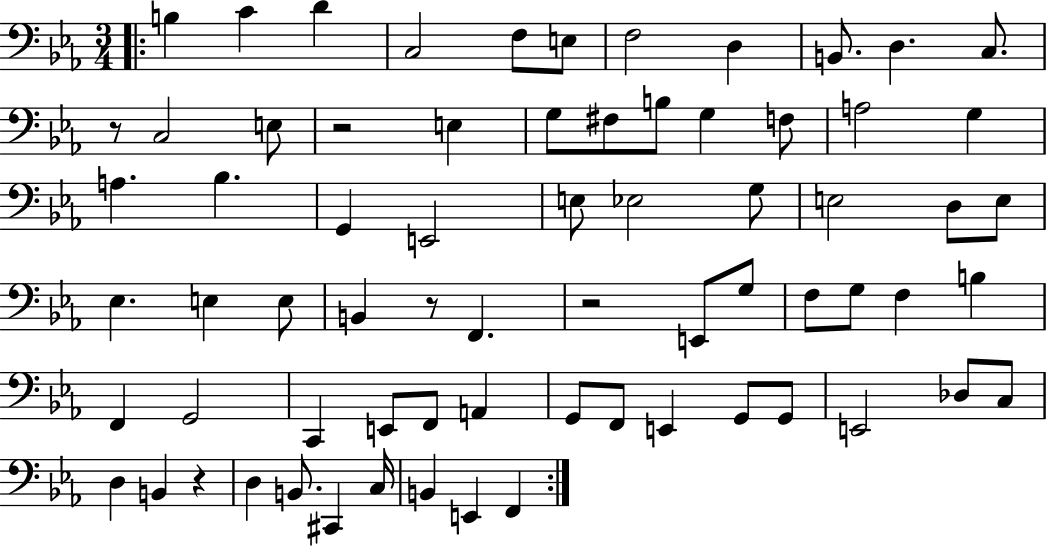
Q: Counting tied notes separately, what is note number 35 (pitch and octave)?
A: B2